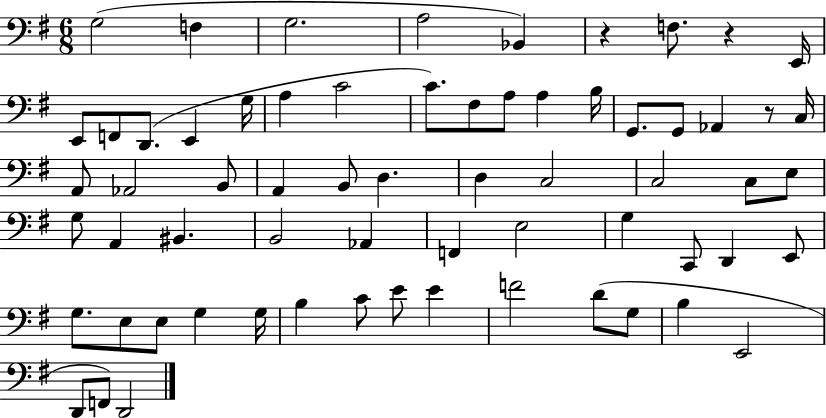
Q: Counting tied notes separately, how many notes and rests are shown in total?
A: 65